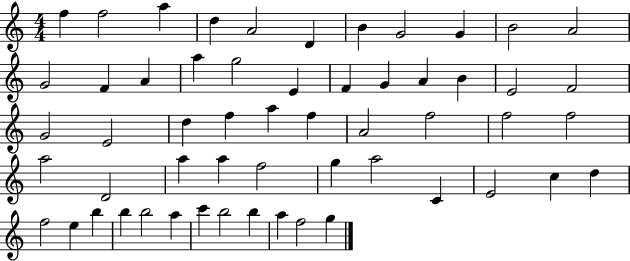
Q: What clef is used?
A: treble